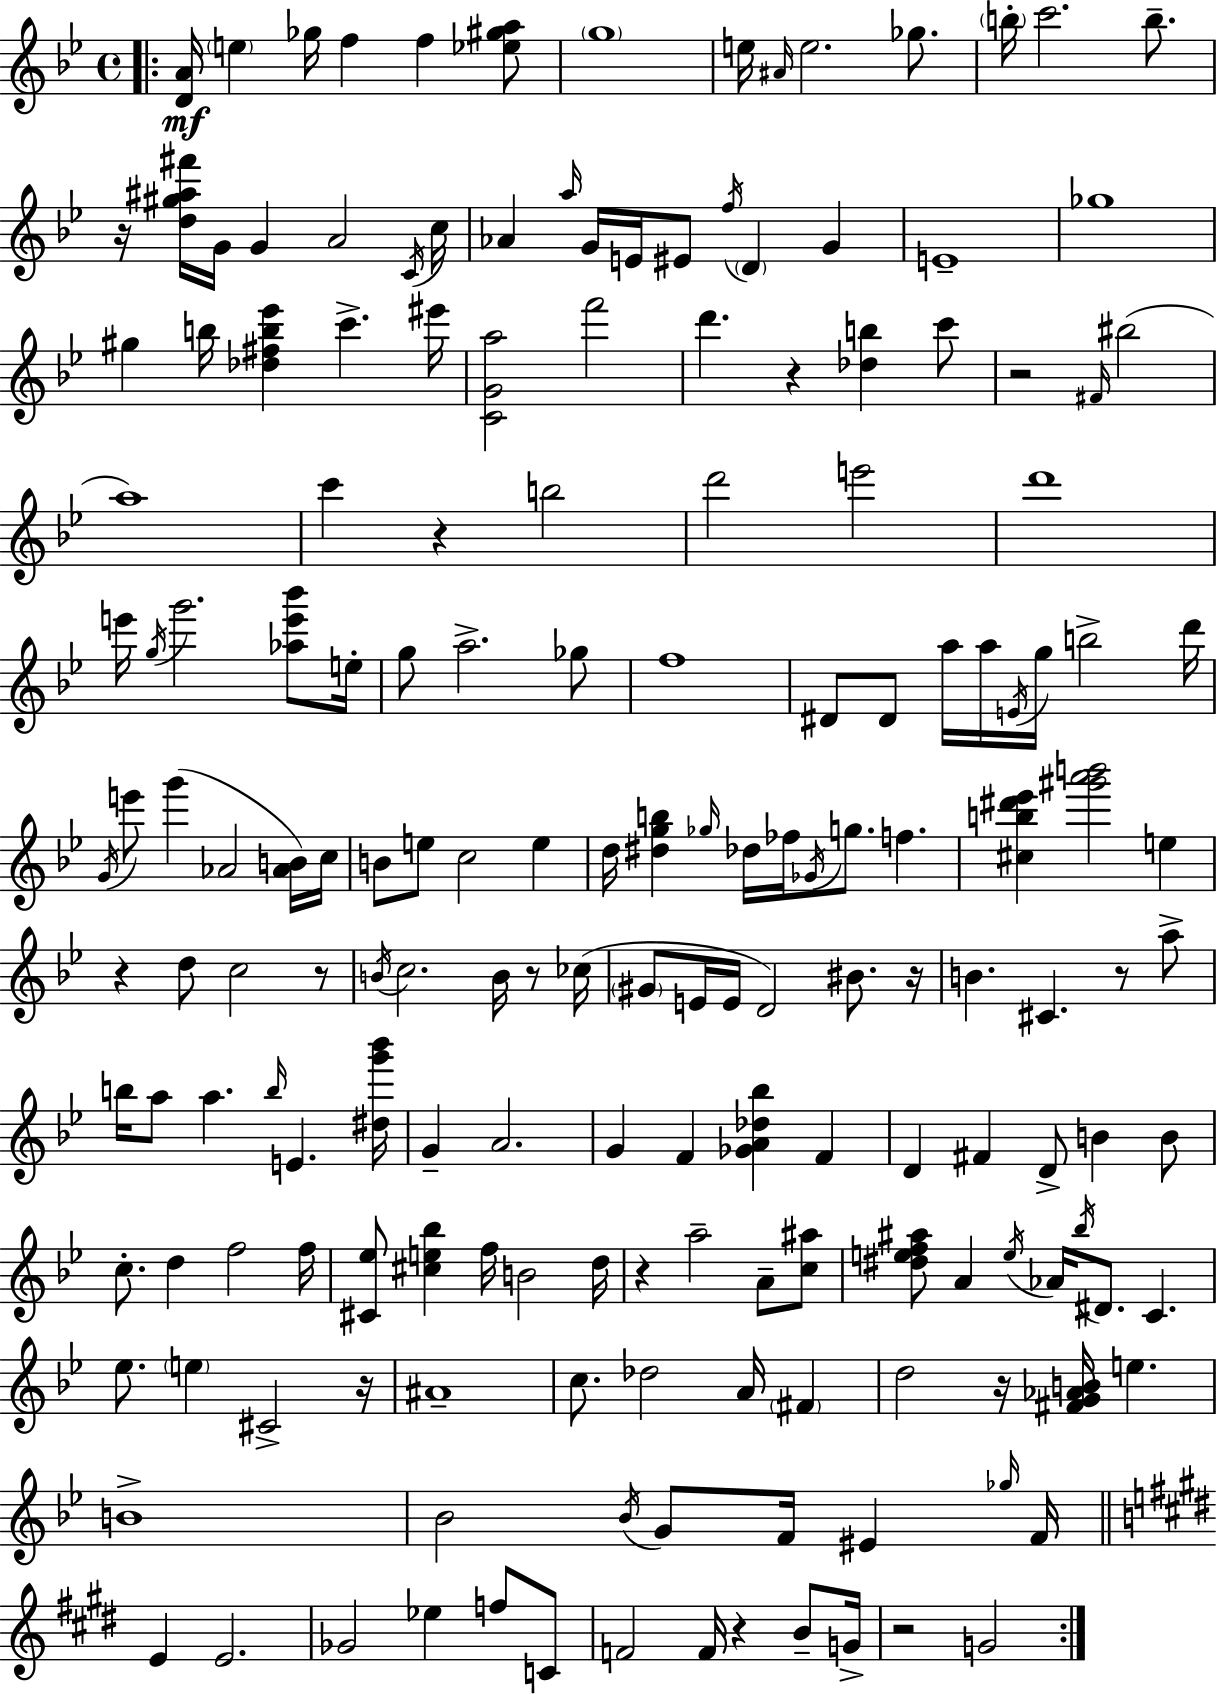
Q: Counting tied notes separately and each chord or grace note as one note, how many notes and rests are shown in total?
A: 180